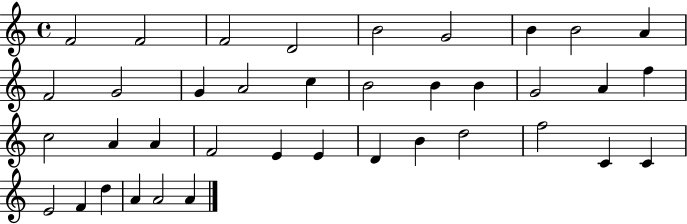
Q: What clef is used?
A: treble